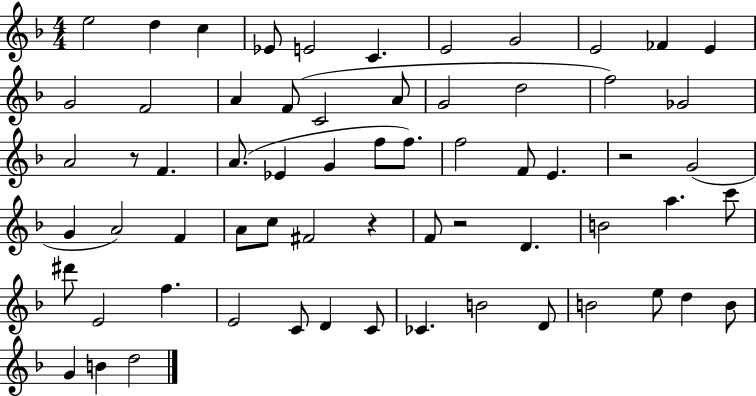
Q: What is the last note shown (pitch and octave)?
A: D5